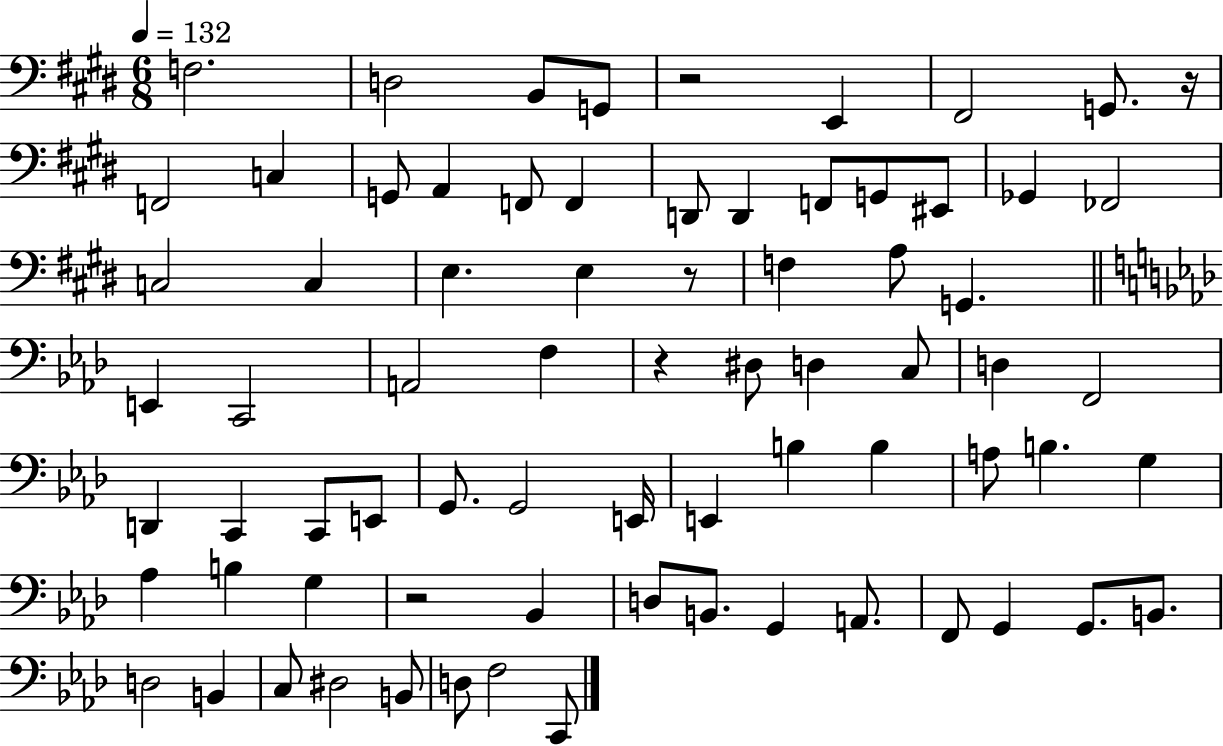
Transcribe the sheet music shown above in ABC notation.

X:1
T:
M:6/8
L:1/8
Q:1/4=132
K:E clef=bass
=F,6 | =D,4 B,, =G,, | z4 E,,2 | F,,4 =G,,3/2 z/2 |
=F,,4 =C,2 | =G,, A,,2 =F,, =F,,2 | =D,, =D,,2 =F,, =G,, ^E,, | _G,,2 _F,,4 |
=C,4 =C,2 | E,3 E,2 z | =F,2 A, =G,,3 ||
K:Ab clef=bass
=E,,2 C,,4 | =A,,4 F,2 | z2 ^D, =D,2 C, | =D,2 F,,4 |
=D,,2 C,,2 C,, =E,, | G,,3/2 G,,4 =E,,/2 | =E,,2 =B,2 =B,2 | =A, =B,3 G,2 |
A,2 =B,2 G,2 | z4 B,,2 | =D, =B,,3/2 G,,2 =A,,3/2 | F,, G,,2 G,,3/2 =B,,3/2 |
=D,4 =B,,2 | C, ^D,4 =B,, | =D, F,4 C,, |]